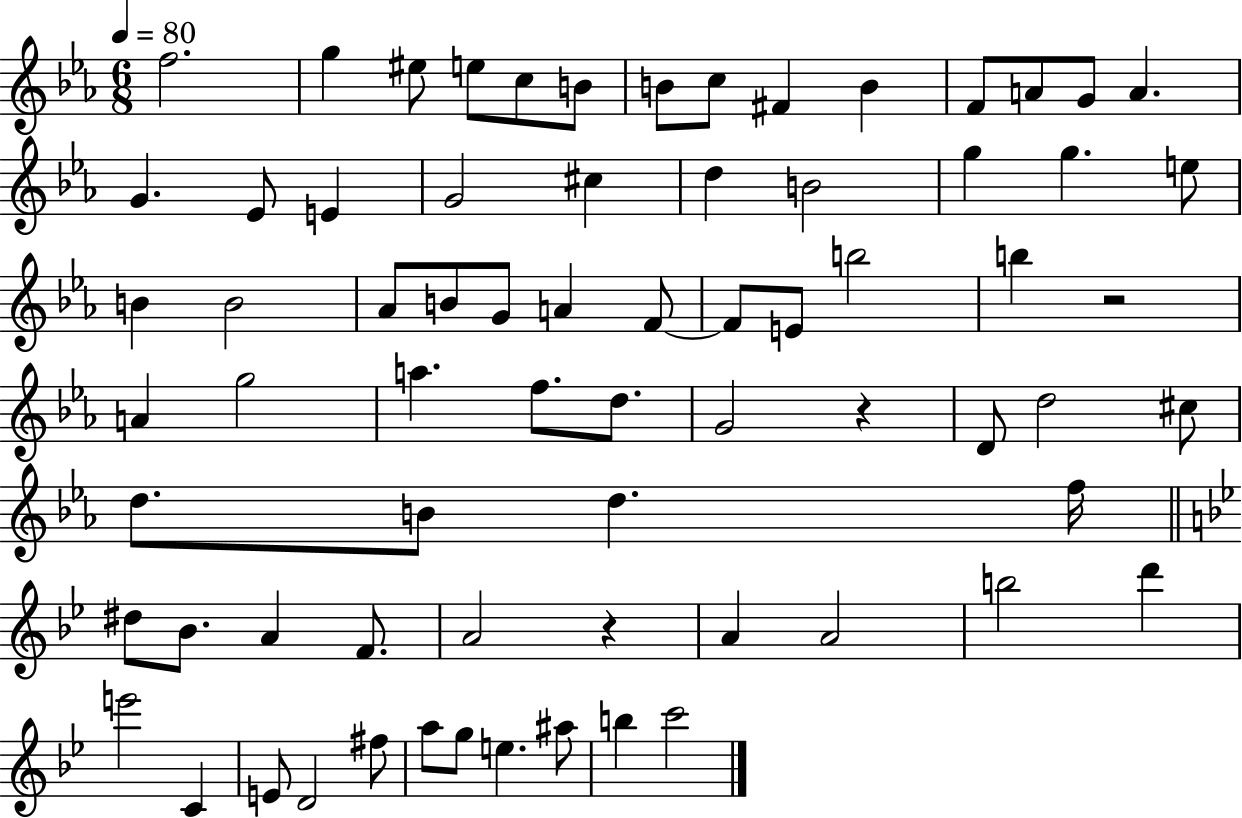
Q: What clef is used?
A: treble